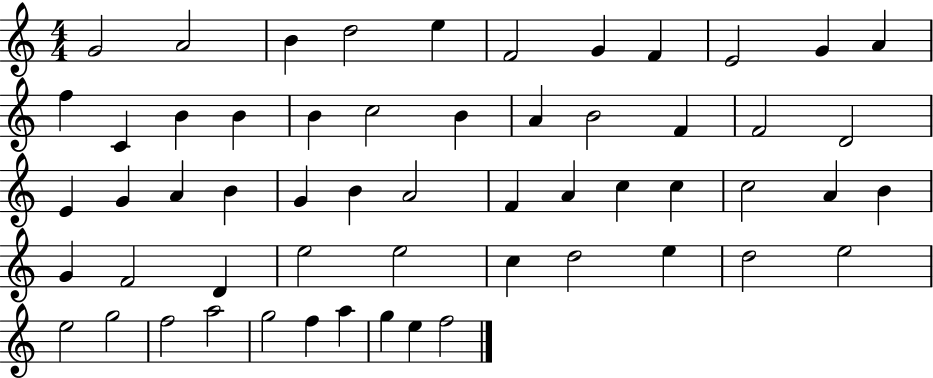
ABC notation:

X:1
T:
M:4/4
L:1/8
K:C
G4 A4 | B2 d4 e2 | F4 G2 F2 | E4 G2 A2 |
f2 C2 B2 B2 | B2 c4 B2 | A2 B4 F2 | F4 D4 |
E2 G2 A2 B2 | G2 B2 A4 | F2 A2 c2 c2 | c4 A2 B2 |
G2 F4 D2 | e4 e4 | c2 d4 e2 | d4 e4 |
e4 g4 | f4 a4 | g4 f2 a2 | g2 e2 f4 |]